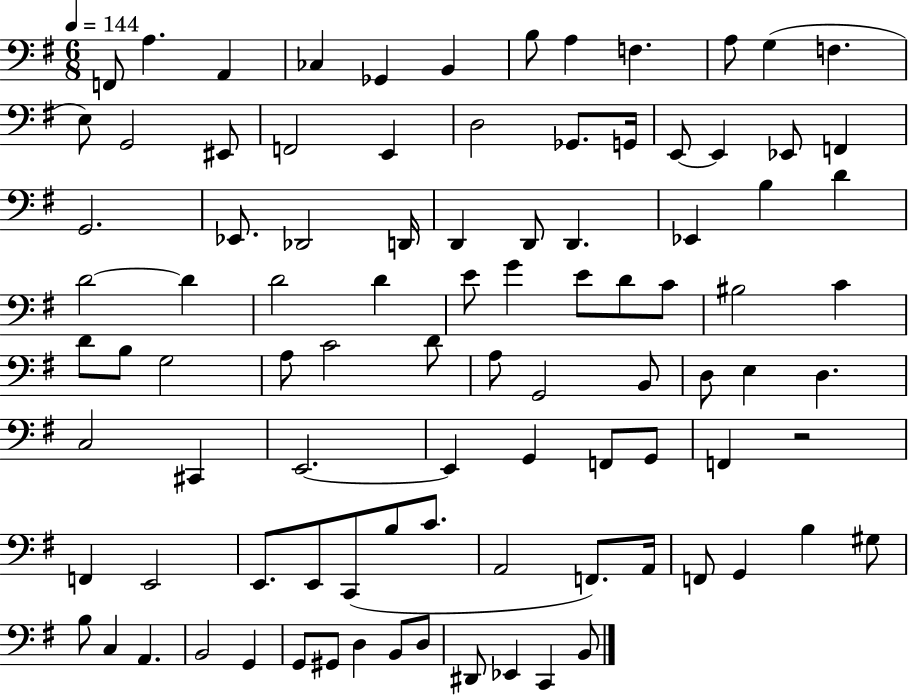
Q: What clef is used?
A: bass